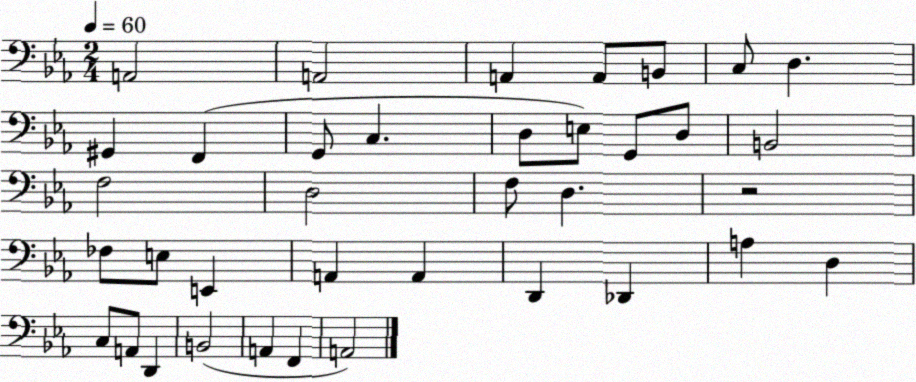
X:1
T:
M:2/4
L:1/8
Q:1/4=60
K:Eb clef=bass
=A,,4 | =A,,4 | =A,,2 =A,, =B,, | C, D,3 |
^G,,2 (F,,2 | G,, C,3 | D, =E,) G,, D, | =B,,4 |
F,4 | D,4 | F, D,3 | z4 |
_F, =E, =E,,2 | =A,,2 =A,,2 | D,,2 _D,,2 | =A,2 D,2 |
C, =A,, D,,2 | (=B,,4 | =A,,2 F,,2 | =A,,4) |]